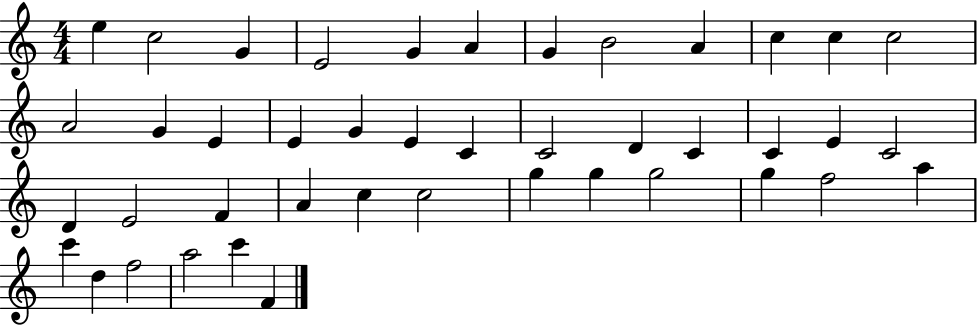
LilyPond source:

{
  \clef treble
  \numericTimeSignature
  \time 4/4
  \key c \major
  e''4 c''2 g'4 | e'2 g'4 a'4 | g'4 b'2 a'4 | c''4 c''4 c''2 | \break a'2 g'4 e'4 | e'4 g'4 e'4 c'4 | c'2 d'4 c'4 | c'4 e'4 c'2 | \break d'4 e'2 f'4 | a'4 c''4 c''2 | g''4 g''4 g''2 | g''4 f''2 a''4 | \break c'''4 d''4 f''2 | a''2 c'''4 f'4 | \bar "|."
}